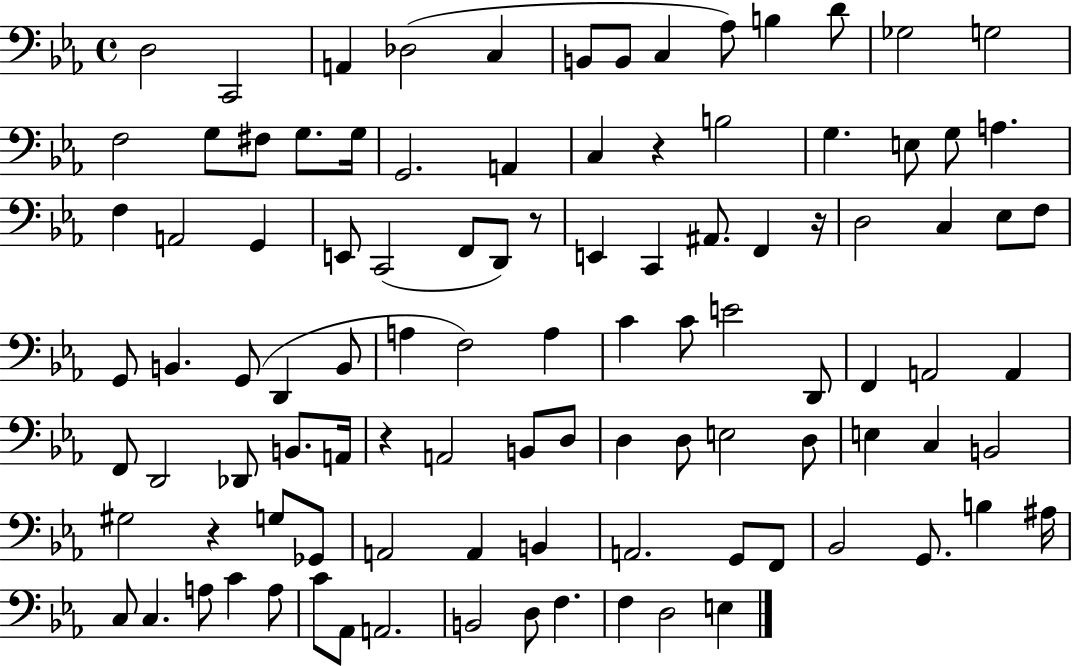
D3/h C2/h A2/q Db3/h C3/q B2/e B2/e C3/q Ab3/e B3/q D4/e Gb3/h G3/h F3/h G3/e F#3/e G3/e. G3/s G2/h. A2/q C3/q R/q B3/h G3/q. E3/e G3/e A3/q. F3/q A2/h G2/q E2/e C2/h F2/e D2/e R/e E2/q C2/q A#2/e. F2/q R/s D3/h C3/q Eb3/e F3/e G2/e B2/q. G2/e D2/q B2/e A3/q F3/h A3/q C4/q C4/e E4/h D2/e F2/q A2/h A2/q F2/e D2/h Db2/e B2/e. A2/s R/q A2/h B2/e D3/e D3/q D3/e E3/h D3/e E3/q C3/q B2/h G#3/h R/q G3/e Gb2/e A2/h A2/q B2/q A2/h. G2/e F2/e Bb2/h G2/e. B3/q A#3/s C3/e C3/q. A3/e C4/q A3/e C4/e Ab2/e A2/h. B2/h D3/e F3/q. F3/q D3/h E3/q